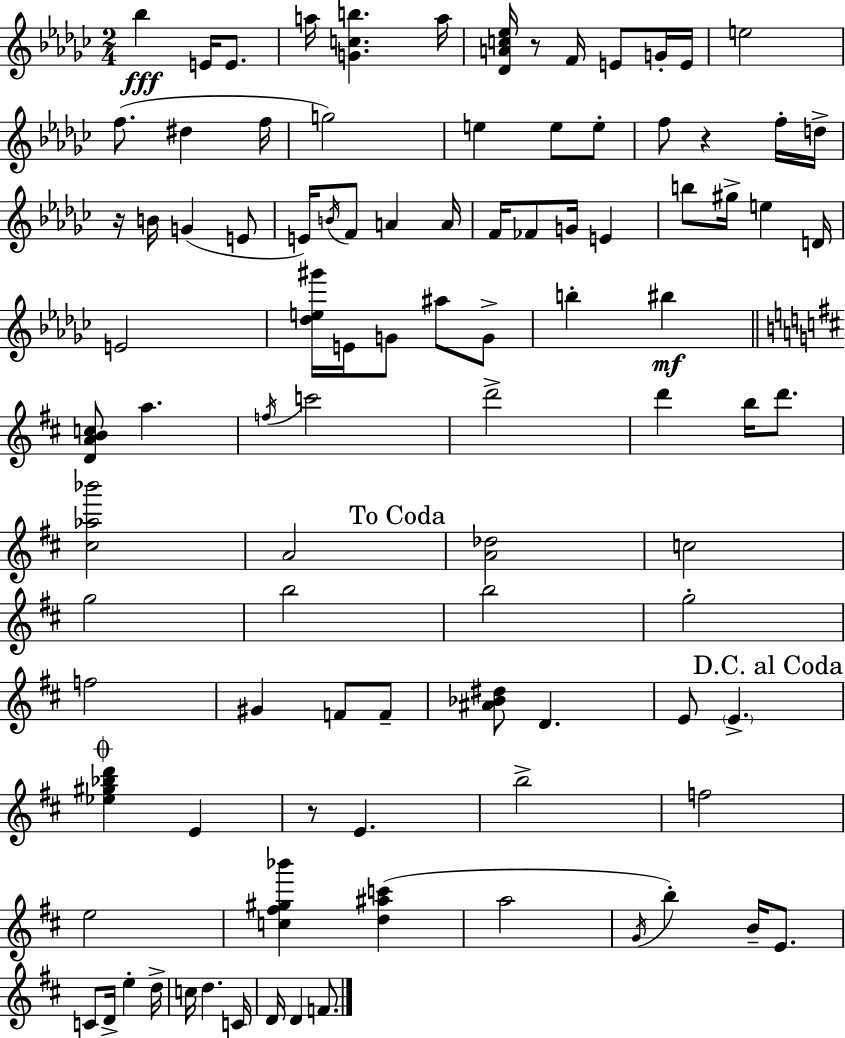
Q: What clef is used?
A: treble